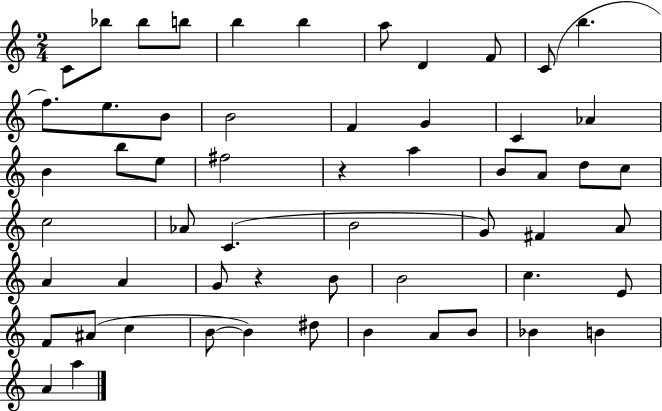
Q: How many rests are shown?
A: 2